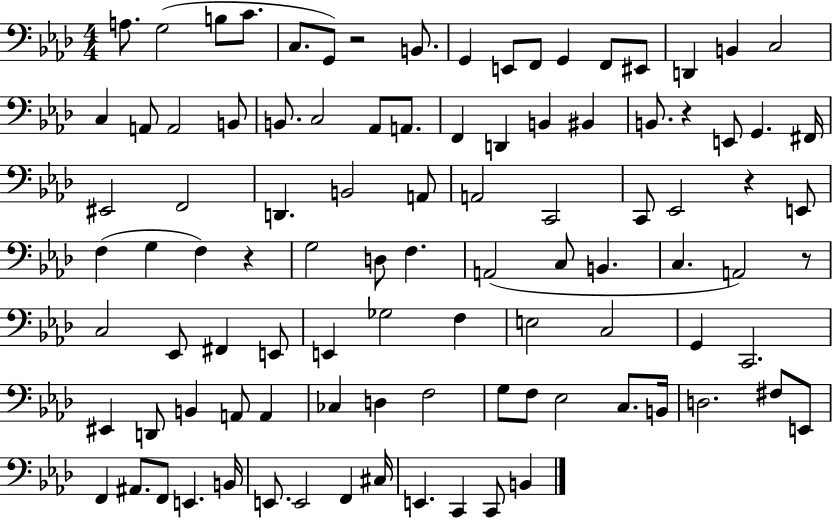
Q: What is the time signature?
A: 4/4